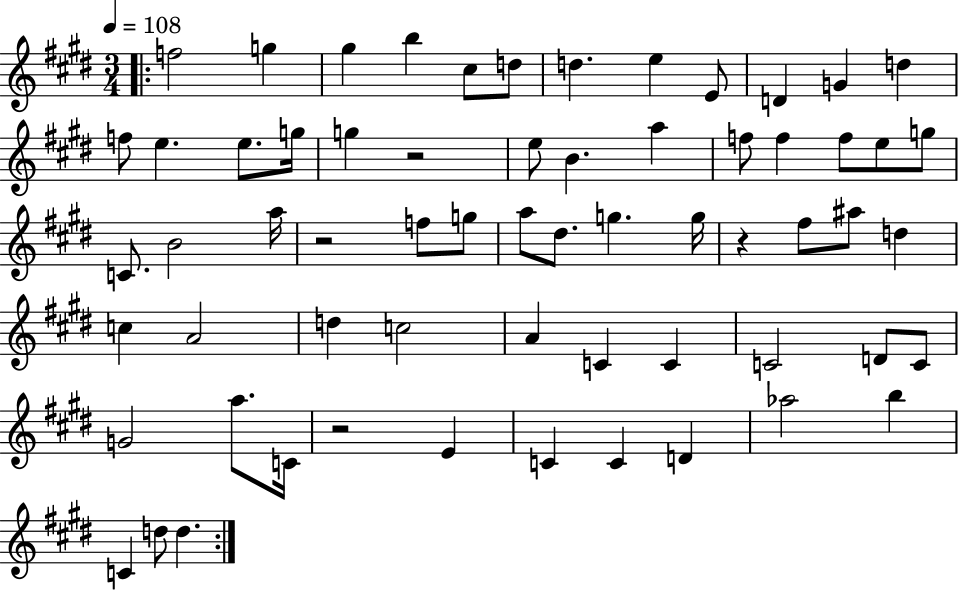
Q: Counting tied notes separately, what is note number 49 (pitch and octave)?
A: A5